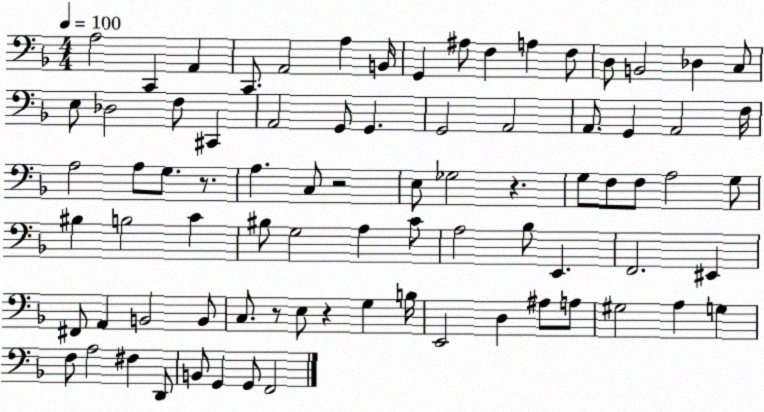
X:1
T:
M:4/4
L:1/8
Q:1/4=100
K:F clef=bass
A,4 C,,2 A,,2 | C,,3/2 A,,4 A,2 =B,,/2 | G,,2 ^A, F,2 =A,2 F, | D, =B,,4 _D,2 C, |
E, _D,4 F, ^C,,2 | A,,4 G,, G,,3 | G,,4 A,,4 | A,,3/2 G,,2 A,,4 F,/2 |
A,4 A, G,3/2 z3/2 | A,3 C, z4 | E, _G,4 z3 | G, F, F, A,4 G, |
^B,2 =B,4 C2 | ^B, G,4 A,2 C | A,4 B, E,,3 | F,,6 ^E,,2 |
^F,, A,,2 =B,,4 =B,, | C,3/2 z E, z2 G,2 =B,/2 | E,,4 D,2 ^A, =A, | ^G,4 A,2 =G,2 |
F, A,4 ^F,2 D,, | =B,, G,,2 G,, F,,4 |]